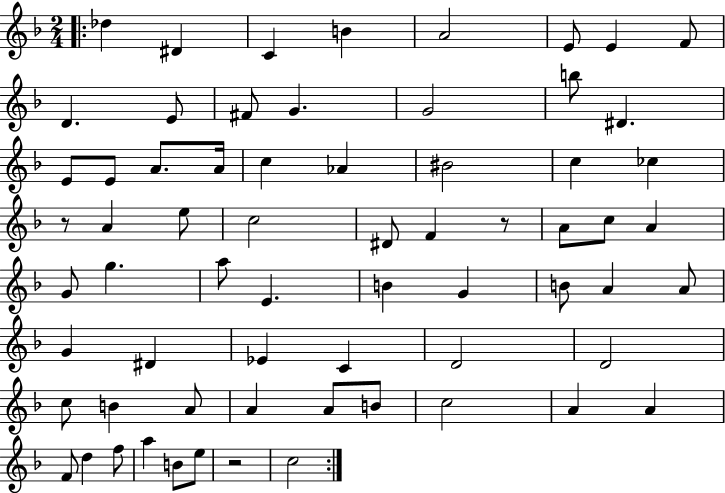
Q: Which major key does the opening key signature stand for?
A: F major